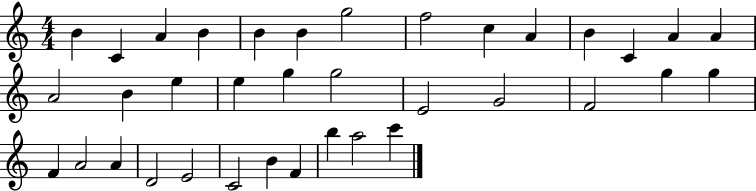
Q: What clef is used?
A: treble